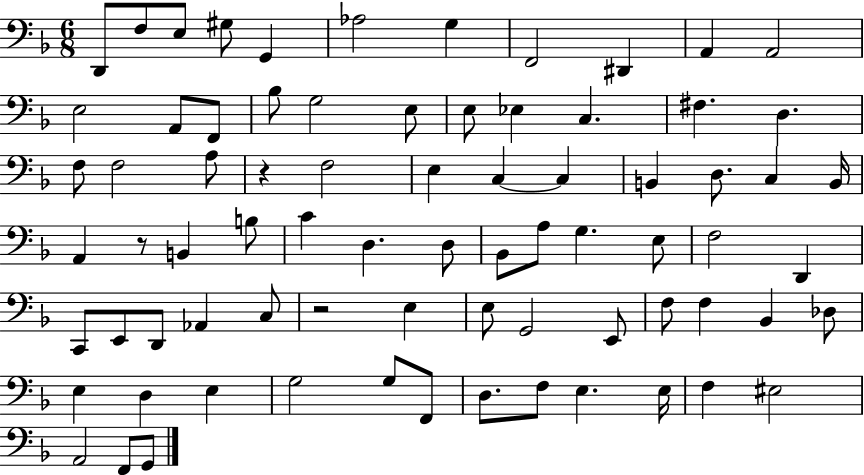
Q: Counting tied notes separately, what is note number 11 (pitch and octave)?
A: A2